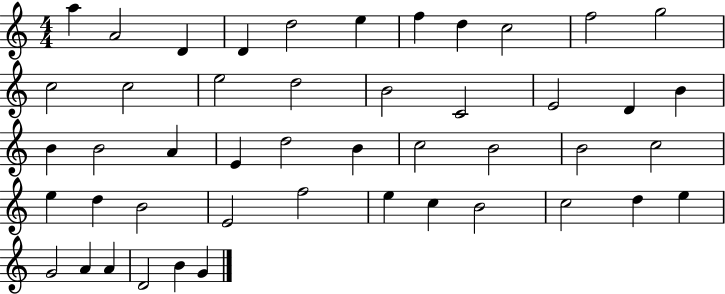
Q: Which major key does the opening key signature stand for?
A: C major